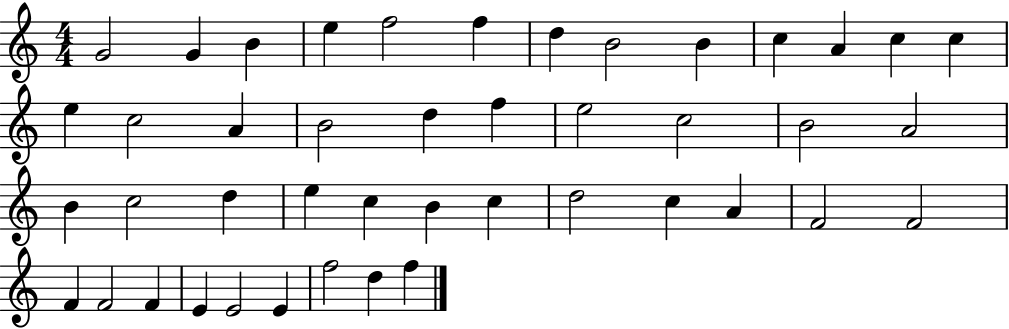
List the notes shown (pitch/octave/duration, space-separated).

G4/h G4/q B4/q E5/q F5/h F5/q D5/q B4/h B4/q C5/q A4/q C5/q C5/q E5/q C5/h A4/q B4/h D5/q F5/q E5/h C5/h B4/h A4/h B4/q C5/h D5/q E5/q C5/q B4/q C5/q D5/h C5/q A4/q F4/h F4/h F4/q F4/h F4/q E4/q E4/h E4/q F5/h D5/q F5/q